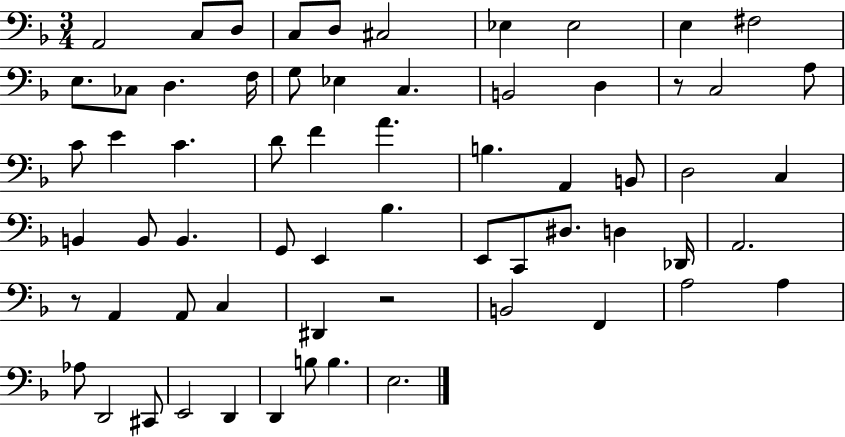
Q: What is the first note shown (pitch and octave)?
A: A2